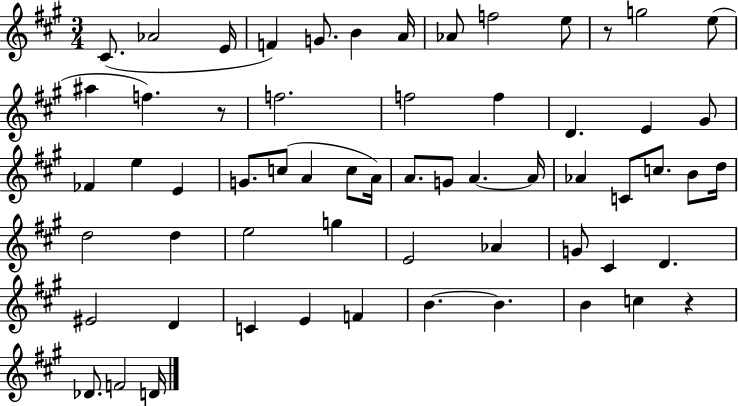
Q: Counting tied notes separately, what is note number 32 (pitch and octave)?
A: A4